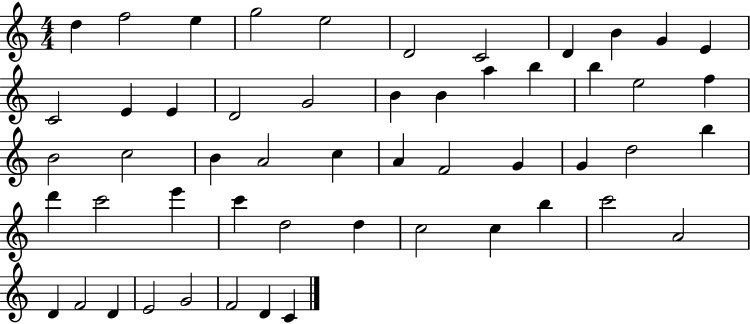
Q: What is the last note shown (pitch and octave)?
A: C4